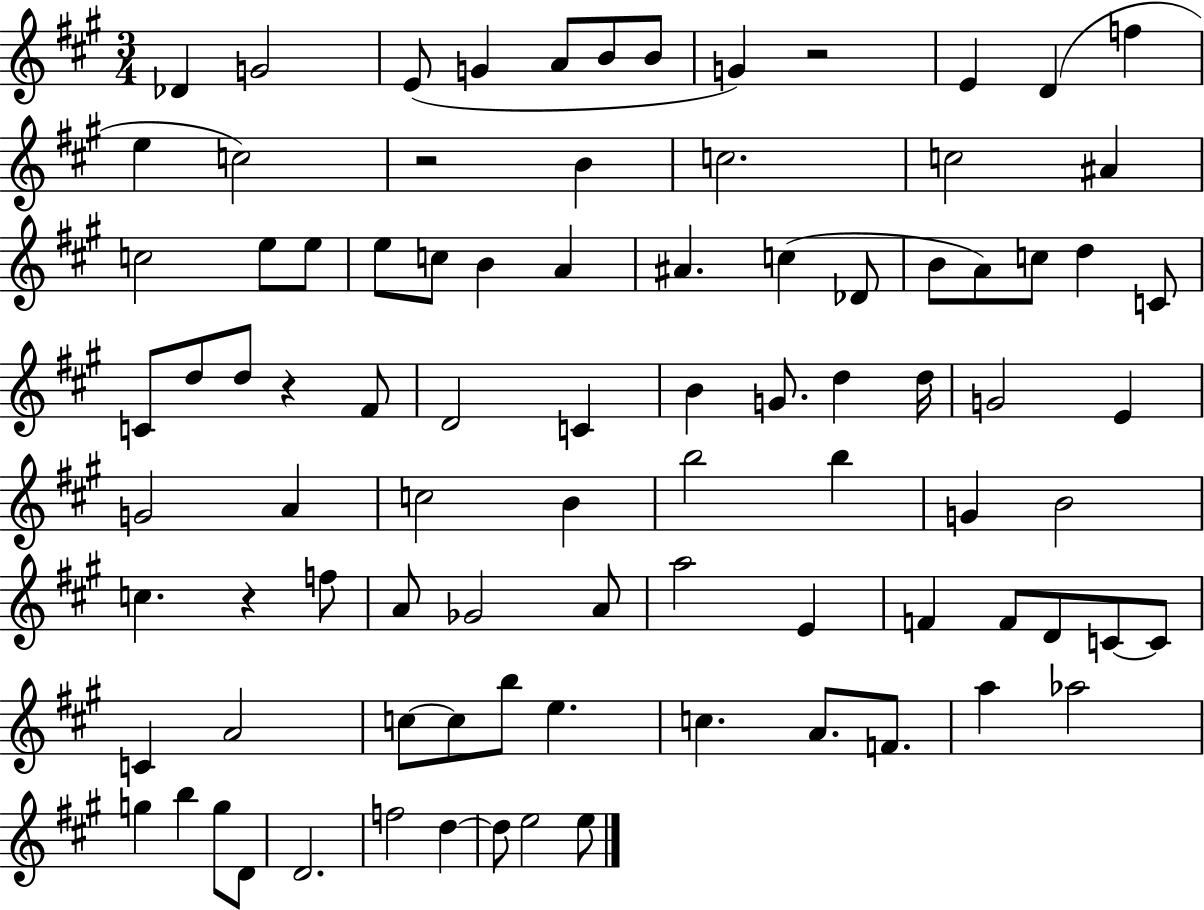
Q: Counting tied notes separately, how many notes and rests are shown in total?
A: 89